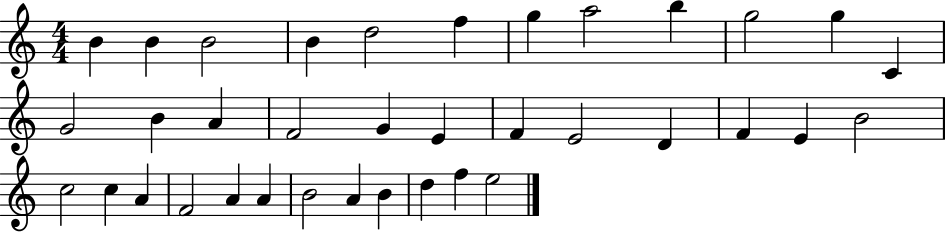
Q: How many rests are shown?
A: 0